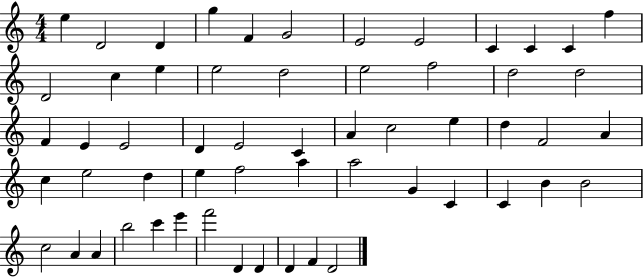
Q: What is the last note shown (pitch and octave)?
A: D4